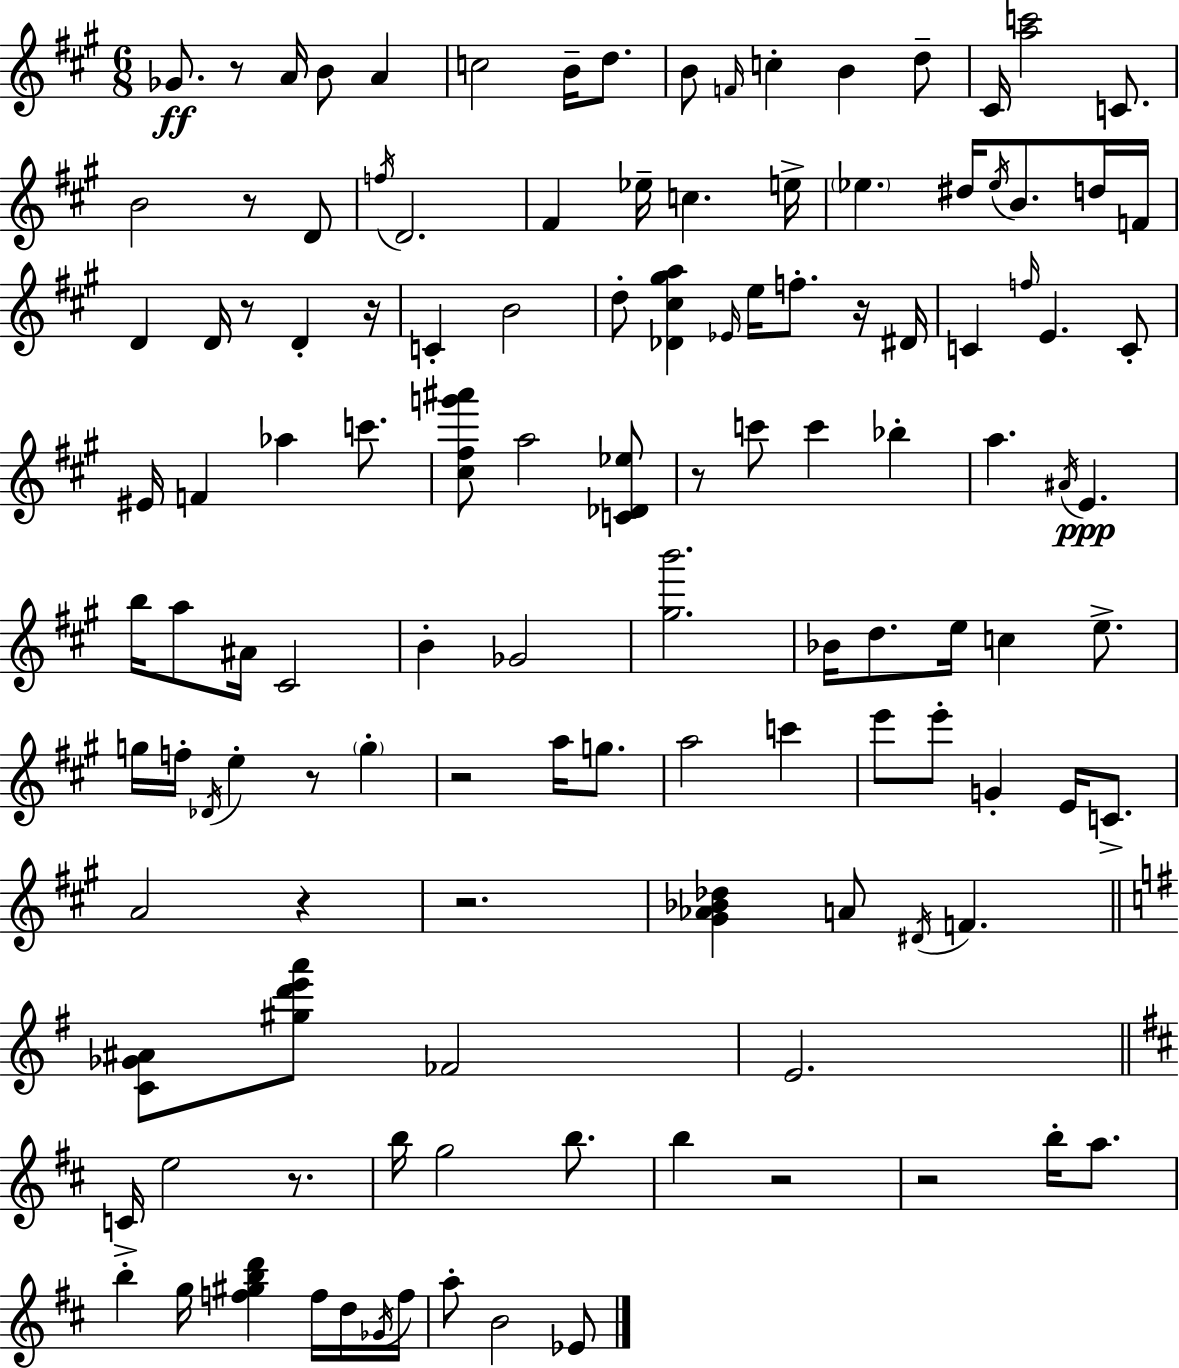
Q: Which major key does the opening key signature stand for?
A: A major